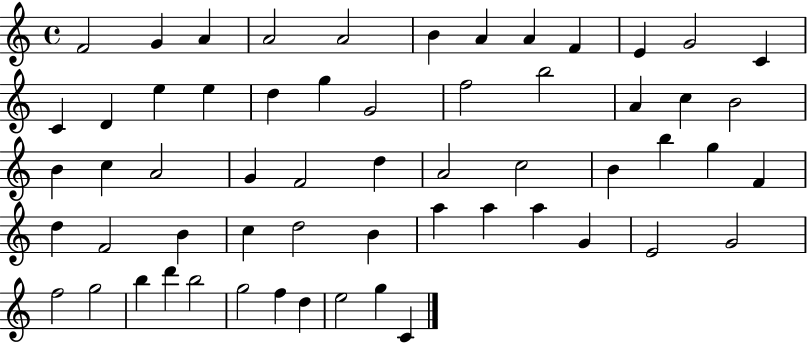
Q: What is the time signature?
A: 4/4